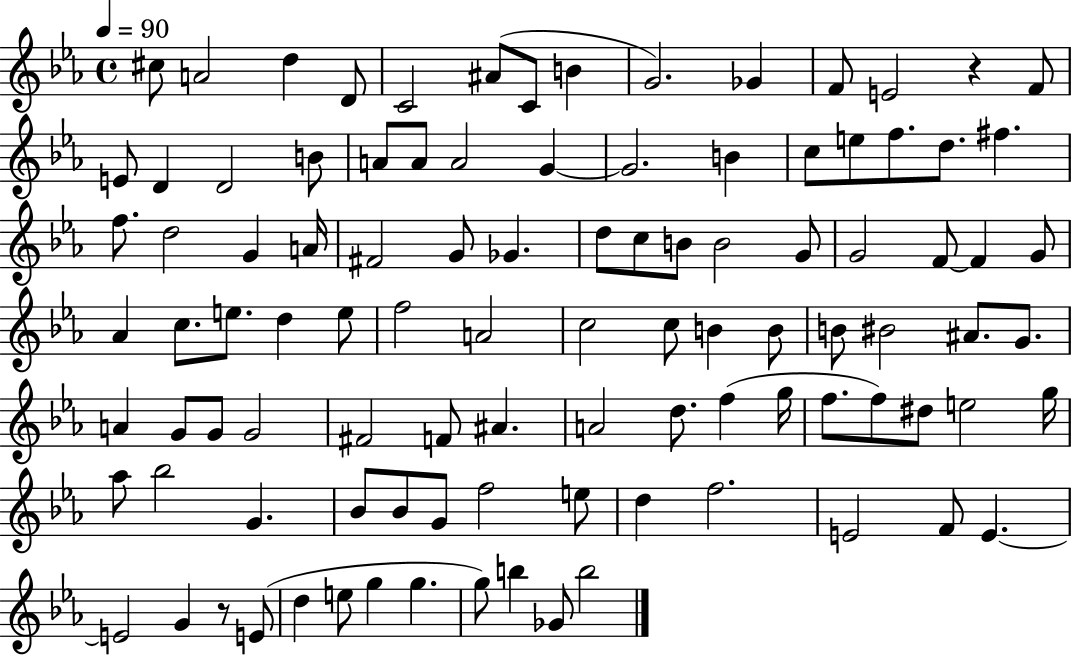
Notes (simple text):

C#5/e A4/h D5/q D4/e C4/h A#4/e C4/e B4/q G4/h. Gb4/q F4/e E4/h R/q F4/e E4/e D4/q D4/h B4/e A4/e A4/e A4/h G4/q G4/h. B4/q C5/e E5/e F5/e. D5/e. F#5/q. F5/e. D5/h G4/q A4/s F#4/h G4/e Gb4/q. D5/e C5/e B4/e B4/h G4/e G4/h F4/e F4/q G4/e Ab4/q C5/e. E5/e. D5/q E5/e F5/h A4/h C5/h C5/e B4/q B4/e B4/e B#4/h A#4/e. G4/e. A4/q G4/e G4/e G4/h F#4/h F4/e A#4/q. A4/h D5/e. F5/q G5/s F5/e. F5/e D#5/e E5/h G5/s Ab5/e Bb5/h G4/q. Bb4/e Bb4/e G4/e F5/h E5/e D5/q F5/h. E4/h F4/e E4/q. E4/h G4/q R/e E4/e D5/q E5/e G5/q G5/q. G5/e B5/q Gb4/e B5/h